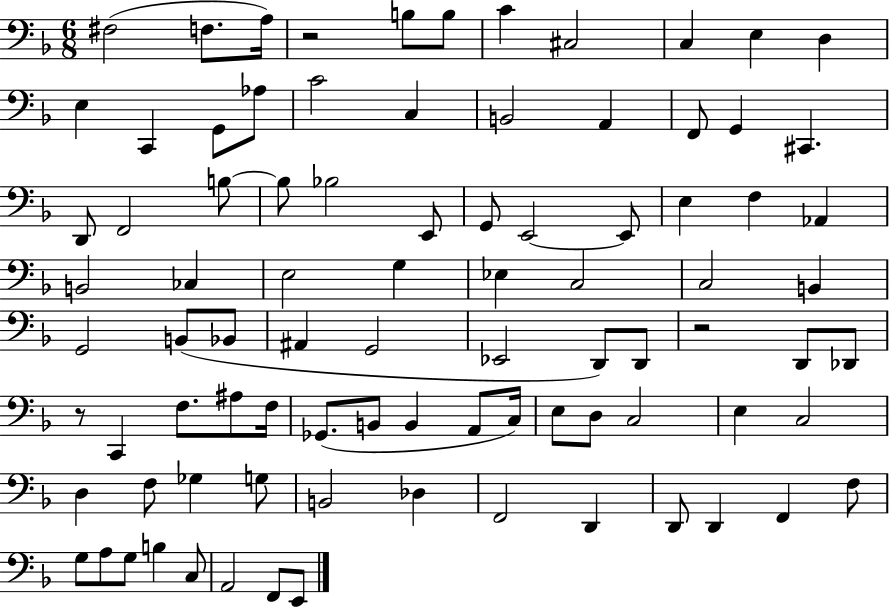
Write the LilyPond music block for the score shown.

{
  \clef bass
  \numericTimeSignature
  \time 6/8
  \key f \major
  fis2( f8. a16) | r2 b8 b8 | c'4 cis2 | c4 e4 d4 | \break e4 c,4 g,8 aes8 | c'2 c4 | b,2 a,4 | f,8 g,4 cis,4. | \break d,8 f,2 b8~ | b8 bes2 e,8 | g,8 e,2~ e,8 | e4 f4 aes,4 | \break b,2 ces4 | e2 g4 | ees4 c2 | c2 b,4 | \break g,2 b,8( bes,8 | ais,4 g,2 | ees,2 d,8) d,8 | r2 d,8 des,8 | \break r8 c,4 f8. ais8 f16 | ges,8.( b,8 b,4 a,8 c16) | e8 d8 c2 | e4 c2 | \break d4 f8 ges4 g8 | b,2 des4 | f,2 d,4 | d,8 d,4 f,4 f8 | \break g8 a8 g8 b4 c8 | a,2 f,8 e,8 | \bar "|."
}